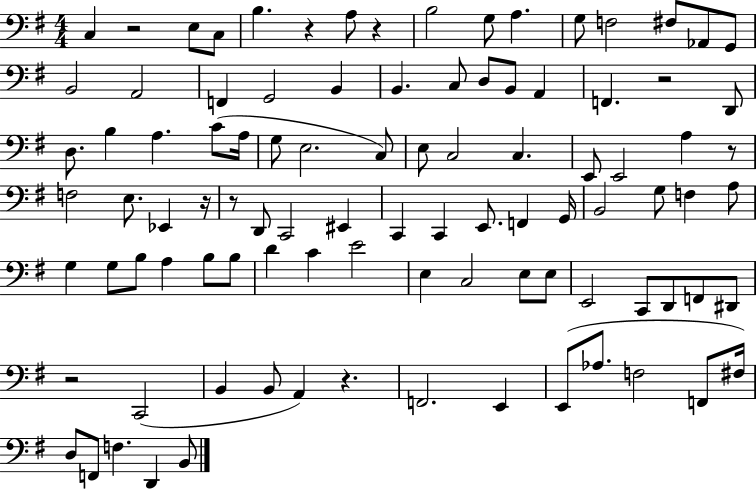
{
  \clef bass
  \numericTimeSignature
  \time 4/4
  \key g \major
  c4 r2 e8 c8 | b4. r4 a8 r4 | b2 g8 a4. | g8 f2 fis8 aes,8 g,8 | \break b,2 a,2 | f,4 g,2 b,4 | b,4. c8 d8 b,8 a,4 | f,4. r2 d,8 | \break d8. b4 a4. c'8( a16 | g8 e2. c8) | e8 c2 c4. | e,8 e,2 a4 r8 | \break f2 e8. ees,4 r16 | r8 d,8 c,2 eis,4 | c,4 c,4 e,8. f,4 g,16 | b,2 g8 f4 a8 | \break g4 g8 b8 a4 b8 b8 | d'4 c'4 e'2 | e4 c2 e8 e8 | e,2 c,8 d,8 f,8 dis,8 | \break r2 c,2( | b,4 b,8 a,4) r4. | f,2. e,4 | e,8( aes8. f2 f,8 fis16) | \break d8 f,8 f4. d,4 b,8 | \bar "|."
}